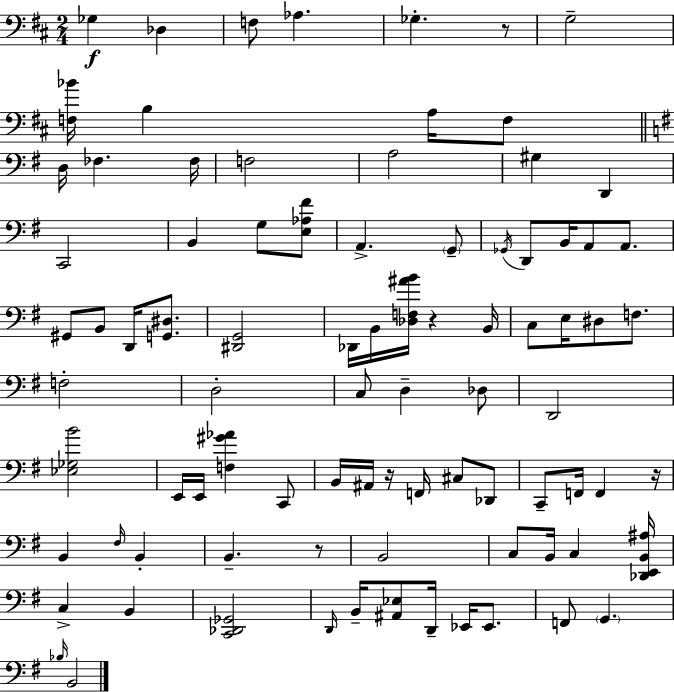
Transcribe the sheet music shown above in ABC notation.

X:1
T:
M:2/4
L:1/8
K:D clef=bass
!f!_G,2 _D,2 | =F, _A,3 | ._G,3 z | !tenuto!G,4 |
[=F,_B]/2 =B,2 A,/2 =F, ||
K:Em clef=bass
D,/2 _F,3 _F,/2 | =F,4 | A,4 | ^G,2 D,,2 |
C,,4 | B,,2 G, [E,_A,F] | !accent!A,,3 !tenuto!G,, | {/_G,,/2} D,, B,,/2 A,, A,,3/2 |
^G,, B,, D,,/2 [=G,,^D,]3/2 | [^D,,G,,]4 | _D,,/2 B,,/2 [_D,=F,^AB]/2 z2 B,,/2 | C, E,/2 ^D, =F,3/2 |
.=F,4 | .D,4 | C, !tenuto!D,2 _D, | D,,4 |
[_E,_G,B]4 | E,,/2 E,,/2 [=F,^G_A]2 C,, | B,,/2 ^A,,/2 z/2 =F,,/2 ^C, _D,, | !tenuto!C,, =F,,/2 =F,,2 z/2 |
B,,2 {F,/2} .B,,2 | !tenuto!B,,3 z | B,,4 | C, B,,/2 C,2 [_D,,E,,B,,^A,]/2 |
!accent!C,2 B,,2 | [C,,_D,,_G,,]4 | {D,,/2} !tenuto!B,,/2 [^A,,_E,] !tenuto!D,,/2 _E,,/2 _E,,3/2 | =F,, G,,3 |
{_B,/2} =B,,4 |]